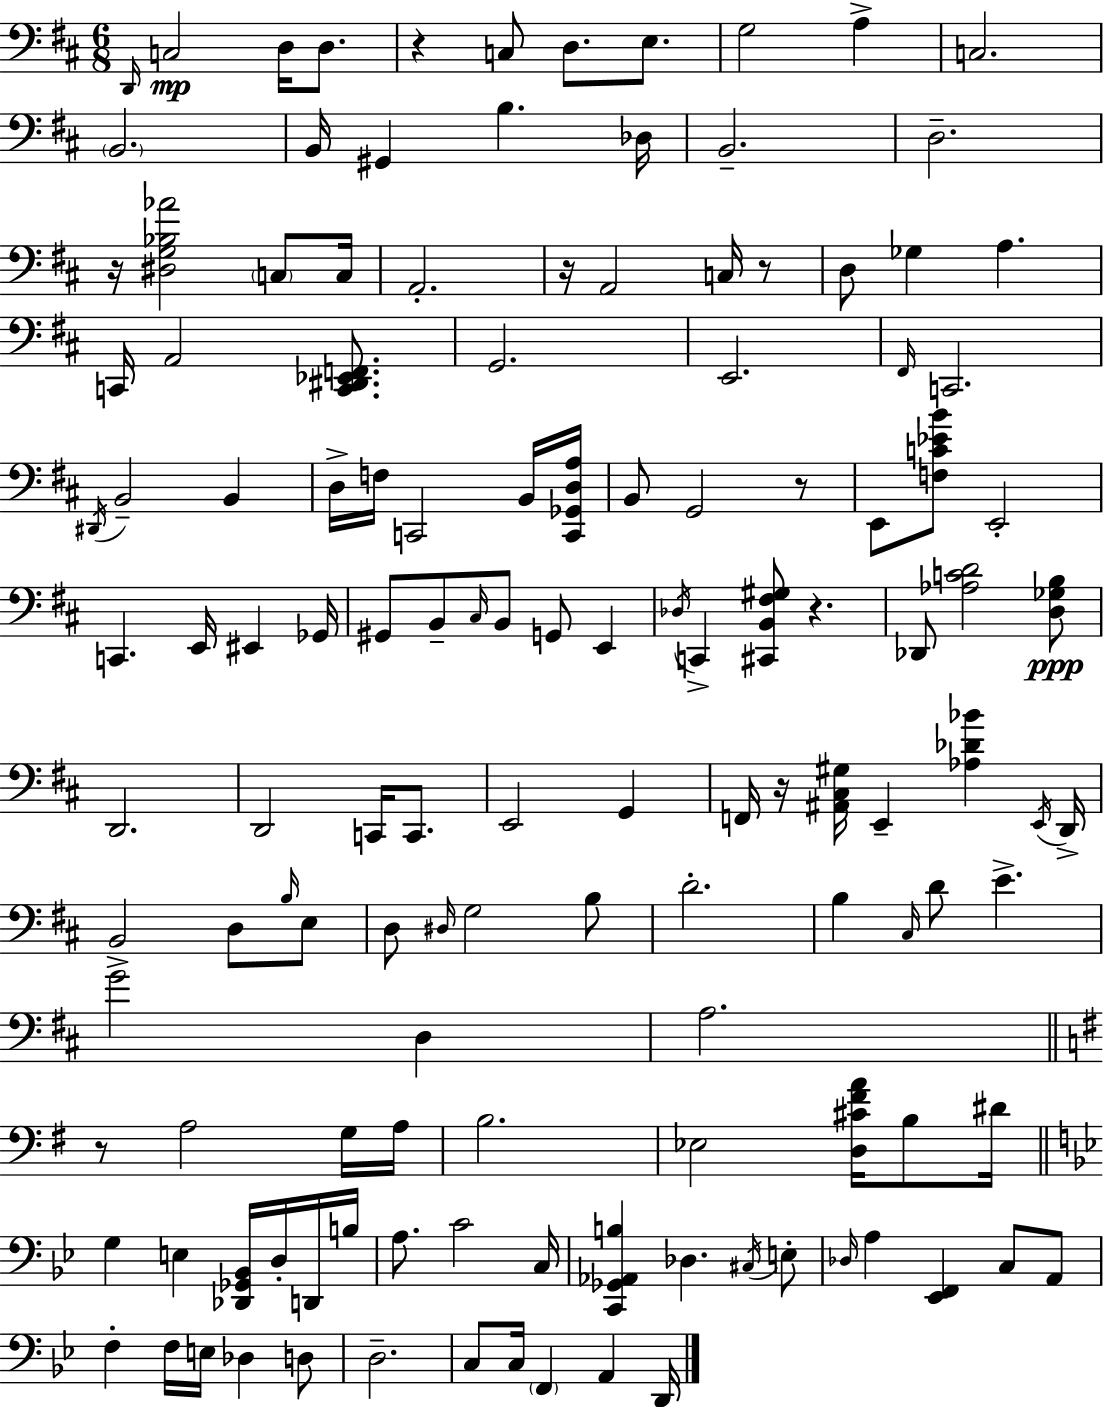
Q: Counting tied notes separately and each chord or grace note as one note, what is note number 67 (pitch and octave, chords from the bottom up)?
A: E2